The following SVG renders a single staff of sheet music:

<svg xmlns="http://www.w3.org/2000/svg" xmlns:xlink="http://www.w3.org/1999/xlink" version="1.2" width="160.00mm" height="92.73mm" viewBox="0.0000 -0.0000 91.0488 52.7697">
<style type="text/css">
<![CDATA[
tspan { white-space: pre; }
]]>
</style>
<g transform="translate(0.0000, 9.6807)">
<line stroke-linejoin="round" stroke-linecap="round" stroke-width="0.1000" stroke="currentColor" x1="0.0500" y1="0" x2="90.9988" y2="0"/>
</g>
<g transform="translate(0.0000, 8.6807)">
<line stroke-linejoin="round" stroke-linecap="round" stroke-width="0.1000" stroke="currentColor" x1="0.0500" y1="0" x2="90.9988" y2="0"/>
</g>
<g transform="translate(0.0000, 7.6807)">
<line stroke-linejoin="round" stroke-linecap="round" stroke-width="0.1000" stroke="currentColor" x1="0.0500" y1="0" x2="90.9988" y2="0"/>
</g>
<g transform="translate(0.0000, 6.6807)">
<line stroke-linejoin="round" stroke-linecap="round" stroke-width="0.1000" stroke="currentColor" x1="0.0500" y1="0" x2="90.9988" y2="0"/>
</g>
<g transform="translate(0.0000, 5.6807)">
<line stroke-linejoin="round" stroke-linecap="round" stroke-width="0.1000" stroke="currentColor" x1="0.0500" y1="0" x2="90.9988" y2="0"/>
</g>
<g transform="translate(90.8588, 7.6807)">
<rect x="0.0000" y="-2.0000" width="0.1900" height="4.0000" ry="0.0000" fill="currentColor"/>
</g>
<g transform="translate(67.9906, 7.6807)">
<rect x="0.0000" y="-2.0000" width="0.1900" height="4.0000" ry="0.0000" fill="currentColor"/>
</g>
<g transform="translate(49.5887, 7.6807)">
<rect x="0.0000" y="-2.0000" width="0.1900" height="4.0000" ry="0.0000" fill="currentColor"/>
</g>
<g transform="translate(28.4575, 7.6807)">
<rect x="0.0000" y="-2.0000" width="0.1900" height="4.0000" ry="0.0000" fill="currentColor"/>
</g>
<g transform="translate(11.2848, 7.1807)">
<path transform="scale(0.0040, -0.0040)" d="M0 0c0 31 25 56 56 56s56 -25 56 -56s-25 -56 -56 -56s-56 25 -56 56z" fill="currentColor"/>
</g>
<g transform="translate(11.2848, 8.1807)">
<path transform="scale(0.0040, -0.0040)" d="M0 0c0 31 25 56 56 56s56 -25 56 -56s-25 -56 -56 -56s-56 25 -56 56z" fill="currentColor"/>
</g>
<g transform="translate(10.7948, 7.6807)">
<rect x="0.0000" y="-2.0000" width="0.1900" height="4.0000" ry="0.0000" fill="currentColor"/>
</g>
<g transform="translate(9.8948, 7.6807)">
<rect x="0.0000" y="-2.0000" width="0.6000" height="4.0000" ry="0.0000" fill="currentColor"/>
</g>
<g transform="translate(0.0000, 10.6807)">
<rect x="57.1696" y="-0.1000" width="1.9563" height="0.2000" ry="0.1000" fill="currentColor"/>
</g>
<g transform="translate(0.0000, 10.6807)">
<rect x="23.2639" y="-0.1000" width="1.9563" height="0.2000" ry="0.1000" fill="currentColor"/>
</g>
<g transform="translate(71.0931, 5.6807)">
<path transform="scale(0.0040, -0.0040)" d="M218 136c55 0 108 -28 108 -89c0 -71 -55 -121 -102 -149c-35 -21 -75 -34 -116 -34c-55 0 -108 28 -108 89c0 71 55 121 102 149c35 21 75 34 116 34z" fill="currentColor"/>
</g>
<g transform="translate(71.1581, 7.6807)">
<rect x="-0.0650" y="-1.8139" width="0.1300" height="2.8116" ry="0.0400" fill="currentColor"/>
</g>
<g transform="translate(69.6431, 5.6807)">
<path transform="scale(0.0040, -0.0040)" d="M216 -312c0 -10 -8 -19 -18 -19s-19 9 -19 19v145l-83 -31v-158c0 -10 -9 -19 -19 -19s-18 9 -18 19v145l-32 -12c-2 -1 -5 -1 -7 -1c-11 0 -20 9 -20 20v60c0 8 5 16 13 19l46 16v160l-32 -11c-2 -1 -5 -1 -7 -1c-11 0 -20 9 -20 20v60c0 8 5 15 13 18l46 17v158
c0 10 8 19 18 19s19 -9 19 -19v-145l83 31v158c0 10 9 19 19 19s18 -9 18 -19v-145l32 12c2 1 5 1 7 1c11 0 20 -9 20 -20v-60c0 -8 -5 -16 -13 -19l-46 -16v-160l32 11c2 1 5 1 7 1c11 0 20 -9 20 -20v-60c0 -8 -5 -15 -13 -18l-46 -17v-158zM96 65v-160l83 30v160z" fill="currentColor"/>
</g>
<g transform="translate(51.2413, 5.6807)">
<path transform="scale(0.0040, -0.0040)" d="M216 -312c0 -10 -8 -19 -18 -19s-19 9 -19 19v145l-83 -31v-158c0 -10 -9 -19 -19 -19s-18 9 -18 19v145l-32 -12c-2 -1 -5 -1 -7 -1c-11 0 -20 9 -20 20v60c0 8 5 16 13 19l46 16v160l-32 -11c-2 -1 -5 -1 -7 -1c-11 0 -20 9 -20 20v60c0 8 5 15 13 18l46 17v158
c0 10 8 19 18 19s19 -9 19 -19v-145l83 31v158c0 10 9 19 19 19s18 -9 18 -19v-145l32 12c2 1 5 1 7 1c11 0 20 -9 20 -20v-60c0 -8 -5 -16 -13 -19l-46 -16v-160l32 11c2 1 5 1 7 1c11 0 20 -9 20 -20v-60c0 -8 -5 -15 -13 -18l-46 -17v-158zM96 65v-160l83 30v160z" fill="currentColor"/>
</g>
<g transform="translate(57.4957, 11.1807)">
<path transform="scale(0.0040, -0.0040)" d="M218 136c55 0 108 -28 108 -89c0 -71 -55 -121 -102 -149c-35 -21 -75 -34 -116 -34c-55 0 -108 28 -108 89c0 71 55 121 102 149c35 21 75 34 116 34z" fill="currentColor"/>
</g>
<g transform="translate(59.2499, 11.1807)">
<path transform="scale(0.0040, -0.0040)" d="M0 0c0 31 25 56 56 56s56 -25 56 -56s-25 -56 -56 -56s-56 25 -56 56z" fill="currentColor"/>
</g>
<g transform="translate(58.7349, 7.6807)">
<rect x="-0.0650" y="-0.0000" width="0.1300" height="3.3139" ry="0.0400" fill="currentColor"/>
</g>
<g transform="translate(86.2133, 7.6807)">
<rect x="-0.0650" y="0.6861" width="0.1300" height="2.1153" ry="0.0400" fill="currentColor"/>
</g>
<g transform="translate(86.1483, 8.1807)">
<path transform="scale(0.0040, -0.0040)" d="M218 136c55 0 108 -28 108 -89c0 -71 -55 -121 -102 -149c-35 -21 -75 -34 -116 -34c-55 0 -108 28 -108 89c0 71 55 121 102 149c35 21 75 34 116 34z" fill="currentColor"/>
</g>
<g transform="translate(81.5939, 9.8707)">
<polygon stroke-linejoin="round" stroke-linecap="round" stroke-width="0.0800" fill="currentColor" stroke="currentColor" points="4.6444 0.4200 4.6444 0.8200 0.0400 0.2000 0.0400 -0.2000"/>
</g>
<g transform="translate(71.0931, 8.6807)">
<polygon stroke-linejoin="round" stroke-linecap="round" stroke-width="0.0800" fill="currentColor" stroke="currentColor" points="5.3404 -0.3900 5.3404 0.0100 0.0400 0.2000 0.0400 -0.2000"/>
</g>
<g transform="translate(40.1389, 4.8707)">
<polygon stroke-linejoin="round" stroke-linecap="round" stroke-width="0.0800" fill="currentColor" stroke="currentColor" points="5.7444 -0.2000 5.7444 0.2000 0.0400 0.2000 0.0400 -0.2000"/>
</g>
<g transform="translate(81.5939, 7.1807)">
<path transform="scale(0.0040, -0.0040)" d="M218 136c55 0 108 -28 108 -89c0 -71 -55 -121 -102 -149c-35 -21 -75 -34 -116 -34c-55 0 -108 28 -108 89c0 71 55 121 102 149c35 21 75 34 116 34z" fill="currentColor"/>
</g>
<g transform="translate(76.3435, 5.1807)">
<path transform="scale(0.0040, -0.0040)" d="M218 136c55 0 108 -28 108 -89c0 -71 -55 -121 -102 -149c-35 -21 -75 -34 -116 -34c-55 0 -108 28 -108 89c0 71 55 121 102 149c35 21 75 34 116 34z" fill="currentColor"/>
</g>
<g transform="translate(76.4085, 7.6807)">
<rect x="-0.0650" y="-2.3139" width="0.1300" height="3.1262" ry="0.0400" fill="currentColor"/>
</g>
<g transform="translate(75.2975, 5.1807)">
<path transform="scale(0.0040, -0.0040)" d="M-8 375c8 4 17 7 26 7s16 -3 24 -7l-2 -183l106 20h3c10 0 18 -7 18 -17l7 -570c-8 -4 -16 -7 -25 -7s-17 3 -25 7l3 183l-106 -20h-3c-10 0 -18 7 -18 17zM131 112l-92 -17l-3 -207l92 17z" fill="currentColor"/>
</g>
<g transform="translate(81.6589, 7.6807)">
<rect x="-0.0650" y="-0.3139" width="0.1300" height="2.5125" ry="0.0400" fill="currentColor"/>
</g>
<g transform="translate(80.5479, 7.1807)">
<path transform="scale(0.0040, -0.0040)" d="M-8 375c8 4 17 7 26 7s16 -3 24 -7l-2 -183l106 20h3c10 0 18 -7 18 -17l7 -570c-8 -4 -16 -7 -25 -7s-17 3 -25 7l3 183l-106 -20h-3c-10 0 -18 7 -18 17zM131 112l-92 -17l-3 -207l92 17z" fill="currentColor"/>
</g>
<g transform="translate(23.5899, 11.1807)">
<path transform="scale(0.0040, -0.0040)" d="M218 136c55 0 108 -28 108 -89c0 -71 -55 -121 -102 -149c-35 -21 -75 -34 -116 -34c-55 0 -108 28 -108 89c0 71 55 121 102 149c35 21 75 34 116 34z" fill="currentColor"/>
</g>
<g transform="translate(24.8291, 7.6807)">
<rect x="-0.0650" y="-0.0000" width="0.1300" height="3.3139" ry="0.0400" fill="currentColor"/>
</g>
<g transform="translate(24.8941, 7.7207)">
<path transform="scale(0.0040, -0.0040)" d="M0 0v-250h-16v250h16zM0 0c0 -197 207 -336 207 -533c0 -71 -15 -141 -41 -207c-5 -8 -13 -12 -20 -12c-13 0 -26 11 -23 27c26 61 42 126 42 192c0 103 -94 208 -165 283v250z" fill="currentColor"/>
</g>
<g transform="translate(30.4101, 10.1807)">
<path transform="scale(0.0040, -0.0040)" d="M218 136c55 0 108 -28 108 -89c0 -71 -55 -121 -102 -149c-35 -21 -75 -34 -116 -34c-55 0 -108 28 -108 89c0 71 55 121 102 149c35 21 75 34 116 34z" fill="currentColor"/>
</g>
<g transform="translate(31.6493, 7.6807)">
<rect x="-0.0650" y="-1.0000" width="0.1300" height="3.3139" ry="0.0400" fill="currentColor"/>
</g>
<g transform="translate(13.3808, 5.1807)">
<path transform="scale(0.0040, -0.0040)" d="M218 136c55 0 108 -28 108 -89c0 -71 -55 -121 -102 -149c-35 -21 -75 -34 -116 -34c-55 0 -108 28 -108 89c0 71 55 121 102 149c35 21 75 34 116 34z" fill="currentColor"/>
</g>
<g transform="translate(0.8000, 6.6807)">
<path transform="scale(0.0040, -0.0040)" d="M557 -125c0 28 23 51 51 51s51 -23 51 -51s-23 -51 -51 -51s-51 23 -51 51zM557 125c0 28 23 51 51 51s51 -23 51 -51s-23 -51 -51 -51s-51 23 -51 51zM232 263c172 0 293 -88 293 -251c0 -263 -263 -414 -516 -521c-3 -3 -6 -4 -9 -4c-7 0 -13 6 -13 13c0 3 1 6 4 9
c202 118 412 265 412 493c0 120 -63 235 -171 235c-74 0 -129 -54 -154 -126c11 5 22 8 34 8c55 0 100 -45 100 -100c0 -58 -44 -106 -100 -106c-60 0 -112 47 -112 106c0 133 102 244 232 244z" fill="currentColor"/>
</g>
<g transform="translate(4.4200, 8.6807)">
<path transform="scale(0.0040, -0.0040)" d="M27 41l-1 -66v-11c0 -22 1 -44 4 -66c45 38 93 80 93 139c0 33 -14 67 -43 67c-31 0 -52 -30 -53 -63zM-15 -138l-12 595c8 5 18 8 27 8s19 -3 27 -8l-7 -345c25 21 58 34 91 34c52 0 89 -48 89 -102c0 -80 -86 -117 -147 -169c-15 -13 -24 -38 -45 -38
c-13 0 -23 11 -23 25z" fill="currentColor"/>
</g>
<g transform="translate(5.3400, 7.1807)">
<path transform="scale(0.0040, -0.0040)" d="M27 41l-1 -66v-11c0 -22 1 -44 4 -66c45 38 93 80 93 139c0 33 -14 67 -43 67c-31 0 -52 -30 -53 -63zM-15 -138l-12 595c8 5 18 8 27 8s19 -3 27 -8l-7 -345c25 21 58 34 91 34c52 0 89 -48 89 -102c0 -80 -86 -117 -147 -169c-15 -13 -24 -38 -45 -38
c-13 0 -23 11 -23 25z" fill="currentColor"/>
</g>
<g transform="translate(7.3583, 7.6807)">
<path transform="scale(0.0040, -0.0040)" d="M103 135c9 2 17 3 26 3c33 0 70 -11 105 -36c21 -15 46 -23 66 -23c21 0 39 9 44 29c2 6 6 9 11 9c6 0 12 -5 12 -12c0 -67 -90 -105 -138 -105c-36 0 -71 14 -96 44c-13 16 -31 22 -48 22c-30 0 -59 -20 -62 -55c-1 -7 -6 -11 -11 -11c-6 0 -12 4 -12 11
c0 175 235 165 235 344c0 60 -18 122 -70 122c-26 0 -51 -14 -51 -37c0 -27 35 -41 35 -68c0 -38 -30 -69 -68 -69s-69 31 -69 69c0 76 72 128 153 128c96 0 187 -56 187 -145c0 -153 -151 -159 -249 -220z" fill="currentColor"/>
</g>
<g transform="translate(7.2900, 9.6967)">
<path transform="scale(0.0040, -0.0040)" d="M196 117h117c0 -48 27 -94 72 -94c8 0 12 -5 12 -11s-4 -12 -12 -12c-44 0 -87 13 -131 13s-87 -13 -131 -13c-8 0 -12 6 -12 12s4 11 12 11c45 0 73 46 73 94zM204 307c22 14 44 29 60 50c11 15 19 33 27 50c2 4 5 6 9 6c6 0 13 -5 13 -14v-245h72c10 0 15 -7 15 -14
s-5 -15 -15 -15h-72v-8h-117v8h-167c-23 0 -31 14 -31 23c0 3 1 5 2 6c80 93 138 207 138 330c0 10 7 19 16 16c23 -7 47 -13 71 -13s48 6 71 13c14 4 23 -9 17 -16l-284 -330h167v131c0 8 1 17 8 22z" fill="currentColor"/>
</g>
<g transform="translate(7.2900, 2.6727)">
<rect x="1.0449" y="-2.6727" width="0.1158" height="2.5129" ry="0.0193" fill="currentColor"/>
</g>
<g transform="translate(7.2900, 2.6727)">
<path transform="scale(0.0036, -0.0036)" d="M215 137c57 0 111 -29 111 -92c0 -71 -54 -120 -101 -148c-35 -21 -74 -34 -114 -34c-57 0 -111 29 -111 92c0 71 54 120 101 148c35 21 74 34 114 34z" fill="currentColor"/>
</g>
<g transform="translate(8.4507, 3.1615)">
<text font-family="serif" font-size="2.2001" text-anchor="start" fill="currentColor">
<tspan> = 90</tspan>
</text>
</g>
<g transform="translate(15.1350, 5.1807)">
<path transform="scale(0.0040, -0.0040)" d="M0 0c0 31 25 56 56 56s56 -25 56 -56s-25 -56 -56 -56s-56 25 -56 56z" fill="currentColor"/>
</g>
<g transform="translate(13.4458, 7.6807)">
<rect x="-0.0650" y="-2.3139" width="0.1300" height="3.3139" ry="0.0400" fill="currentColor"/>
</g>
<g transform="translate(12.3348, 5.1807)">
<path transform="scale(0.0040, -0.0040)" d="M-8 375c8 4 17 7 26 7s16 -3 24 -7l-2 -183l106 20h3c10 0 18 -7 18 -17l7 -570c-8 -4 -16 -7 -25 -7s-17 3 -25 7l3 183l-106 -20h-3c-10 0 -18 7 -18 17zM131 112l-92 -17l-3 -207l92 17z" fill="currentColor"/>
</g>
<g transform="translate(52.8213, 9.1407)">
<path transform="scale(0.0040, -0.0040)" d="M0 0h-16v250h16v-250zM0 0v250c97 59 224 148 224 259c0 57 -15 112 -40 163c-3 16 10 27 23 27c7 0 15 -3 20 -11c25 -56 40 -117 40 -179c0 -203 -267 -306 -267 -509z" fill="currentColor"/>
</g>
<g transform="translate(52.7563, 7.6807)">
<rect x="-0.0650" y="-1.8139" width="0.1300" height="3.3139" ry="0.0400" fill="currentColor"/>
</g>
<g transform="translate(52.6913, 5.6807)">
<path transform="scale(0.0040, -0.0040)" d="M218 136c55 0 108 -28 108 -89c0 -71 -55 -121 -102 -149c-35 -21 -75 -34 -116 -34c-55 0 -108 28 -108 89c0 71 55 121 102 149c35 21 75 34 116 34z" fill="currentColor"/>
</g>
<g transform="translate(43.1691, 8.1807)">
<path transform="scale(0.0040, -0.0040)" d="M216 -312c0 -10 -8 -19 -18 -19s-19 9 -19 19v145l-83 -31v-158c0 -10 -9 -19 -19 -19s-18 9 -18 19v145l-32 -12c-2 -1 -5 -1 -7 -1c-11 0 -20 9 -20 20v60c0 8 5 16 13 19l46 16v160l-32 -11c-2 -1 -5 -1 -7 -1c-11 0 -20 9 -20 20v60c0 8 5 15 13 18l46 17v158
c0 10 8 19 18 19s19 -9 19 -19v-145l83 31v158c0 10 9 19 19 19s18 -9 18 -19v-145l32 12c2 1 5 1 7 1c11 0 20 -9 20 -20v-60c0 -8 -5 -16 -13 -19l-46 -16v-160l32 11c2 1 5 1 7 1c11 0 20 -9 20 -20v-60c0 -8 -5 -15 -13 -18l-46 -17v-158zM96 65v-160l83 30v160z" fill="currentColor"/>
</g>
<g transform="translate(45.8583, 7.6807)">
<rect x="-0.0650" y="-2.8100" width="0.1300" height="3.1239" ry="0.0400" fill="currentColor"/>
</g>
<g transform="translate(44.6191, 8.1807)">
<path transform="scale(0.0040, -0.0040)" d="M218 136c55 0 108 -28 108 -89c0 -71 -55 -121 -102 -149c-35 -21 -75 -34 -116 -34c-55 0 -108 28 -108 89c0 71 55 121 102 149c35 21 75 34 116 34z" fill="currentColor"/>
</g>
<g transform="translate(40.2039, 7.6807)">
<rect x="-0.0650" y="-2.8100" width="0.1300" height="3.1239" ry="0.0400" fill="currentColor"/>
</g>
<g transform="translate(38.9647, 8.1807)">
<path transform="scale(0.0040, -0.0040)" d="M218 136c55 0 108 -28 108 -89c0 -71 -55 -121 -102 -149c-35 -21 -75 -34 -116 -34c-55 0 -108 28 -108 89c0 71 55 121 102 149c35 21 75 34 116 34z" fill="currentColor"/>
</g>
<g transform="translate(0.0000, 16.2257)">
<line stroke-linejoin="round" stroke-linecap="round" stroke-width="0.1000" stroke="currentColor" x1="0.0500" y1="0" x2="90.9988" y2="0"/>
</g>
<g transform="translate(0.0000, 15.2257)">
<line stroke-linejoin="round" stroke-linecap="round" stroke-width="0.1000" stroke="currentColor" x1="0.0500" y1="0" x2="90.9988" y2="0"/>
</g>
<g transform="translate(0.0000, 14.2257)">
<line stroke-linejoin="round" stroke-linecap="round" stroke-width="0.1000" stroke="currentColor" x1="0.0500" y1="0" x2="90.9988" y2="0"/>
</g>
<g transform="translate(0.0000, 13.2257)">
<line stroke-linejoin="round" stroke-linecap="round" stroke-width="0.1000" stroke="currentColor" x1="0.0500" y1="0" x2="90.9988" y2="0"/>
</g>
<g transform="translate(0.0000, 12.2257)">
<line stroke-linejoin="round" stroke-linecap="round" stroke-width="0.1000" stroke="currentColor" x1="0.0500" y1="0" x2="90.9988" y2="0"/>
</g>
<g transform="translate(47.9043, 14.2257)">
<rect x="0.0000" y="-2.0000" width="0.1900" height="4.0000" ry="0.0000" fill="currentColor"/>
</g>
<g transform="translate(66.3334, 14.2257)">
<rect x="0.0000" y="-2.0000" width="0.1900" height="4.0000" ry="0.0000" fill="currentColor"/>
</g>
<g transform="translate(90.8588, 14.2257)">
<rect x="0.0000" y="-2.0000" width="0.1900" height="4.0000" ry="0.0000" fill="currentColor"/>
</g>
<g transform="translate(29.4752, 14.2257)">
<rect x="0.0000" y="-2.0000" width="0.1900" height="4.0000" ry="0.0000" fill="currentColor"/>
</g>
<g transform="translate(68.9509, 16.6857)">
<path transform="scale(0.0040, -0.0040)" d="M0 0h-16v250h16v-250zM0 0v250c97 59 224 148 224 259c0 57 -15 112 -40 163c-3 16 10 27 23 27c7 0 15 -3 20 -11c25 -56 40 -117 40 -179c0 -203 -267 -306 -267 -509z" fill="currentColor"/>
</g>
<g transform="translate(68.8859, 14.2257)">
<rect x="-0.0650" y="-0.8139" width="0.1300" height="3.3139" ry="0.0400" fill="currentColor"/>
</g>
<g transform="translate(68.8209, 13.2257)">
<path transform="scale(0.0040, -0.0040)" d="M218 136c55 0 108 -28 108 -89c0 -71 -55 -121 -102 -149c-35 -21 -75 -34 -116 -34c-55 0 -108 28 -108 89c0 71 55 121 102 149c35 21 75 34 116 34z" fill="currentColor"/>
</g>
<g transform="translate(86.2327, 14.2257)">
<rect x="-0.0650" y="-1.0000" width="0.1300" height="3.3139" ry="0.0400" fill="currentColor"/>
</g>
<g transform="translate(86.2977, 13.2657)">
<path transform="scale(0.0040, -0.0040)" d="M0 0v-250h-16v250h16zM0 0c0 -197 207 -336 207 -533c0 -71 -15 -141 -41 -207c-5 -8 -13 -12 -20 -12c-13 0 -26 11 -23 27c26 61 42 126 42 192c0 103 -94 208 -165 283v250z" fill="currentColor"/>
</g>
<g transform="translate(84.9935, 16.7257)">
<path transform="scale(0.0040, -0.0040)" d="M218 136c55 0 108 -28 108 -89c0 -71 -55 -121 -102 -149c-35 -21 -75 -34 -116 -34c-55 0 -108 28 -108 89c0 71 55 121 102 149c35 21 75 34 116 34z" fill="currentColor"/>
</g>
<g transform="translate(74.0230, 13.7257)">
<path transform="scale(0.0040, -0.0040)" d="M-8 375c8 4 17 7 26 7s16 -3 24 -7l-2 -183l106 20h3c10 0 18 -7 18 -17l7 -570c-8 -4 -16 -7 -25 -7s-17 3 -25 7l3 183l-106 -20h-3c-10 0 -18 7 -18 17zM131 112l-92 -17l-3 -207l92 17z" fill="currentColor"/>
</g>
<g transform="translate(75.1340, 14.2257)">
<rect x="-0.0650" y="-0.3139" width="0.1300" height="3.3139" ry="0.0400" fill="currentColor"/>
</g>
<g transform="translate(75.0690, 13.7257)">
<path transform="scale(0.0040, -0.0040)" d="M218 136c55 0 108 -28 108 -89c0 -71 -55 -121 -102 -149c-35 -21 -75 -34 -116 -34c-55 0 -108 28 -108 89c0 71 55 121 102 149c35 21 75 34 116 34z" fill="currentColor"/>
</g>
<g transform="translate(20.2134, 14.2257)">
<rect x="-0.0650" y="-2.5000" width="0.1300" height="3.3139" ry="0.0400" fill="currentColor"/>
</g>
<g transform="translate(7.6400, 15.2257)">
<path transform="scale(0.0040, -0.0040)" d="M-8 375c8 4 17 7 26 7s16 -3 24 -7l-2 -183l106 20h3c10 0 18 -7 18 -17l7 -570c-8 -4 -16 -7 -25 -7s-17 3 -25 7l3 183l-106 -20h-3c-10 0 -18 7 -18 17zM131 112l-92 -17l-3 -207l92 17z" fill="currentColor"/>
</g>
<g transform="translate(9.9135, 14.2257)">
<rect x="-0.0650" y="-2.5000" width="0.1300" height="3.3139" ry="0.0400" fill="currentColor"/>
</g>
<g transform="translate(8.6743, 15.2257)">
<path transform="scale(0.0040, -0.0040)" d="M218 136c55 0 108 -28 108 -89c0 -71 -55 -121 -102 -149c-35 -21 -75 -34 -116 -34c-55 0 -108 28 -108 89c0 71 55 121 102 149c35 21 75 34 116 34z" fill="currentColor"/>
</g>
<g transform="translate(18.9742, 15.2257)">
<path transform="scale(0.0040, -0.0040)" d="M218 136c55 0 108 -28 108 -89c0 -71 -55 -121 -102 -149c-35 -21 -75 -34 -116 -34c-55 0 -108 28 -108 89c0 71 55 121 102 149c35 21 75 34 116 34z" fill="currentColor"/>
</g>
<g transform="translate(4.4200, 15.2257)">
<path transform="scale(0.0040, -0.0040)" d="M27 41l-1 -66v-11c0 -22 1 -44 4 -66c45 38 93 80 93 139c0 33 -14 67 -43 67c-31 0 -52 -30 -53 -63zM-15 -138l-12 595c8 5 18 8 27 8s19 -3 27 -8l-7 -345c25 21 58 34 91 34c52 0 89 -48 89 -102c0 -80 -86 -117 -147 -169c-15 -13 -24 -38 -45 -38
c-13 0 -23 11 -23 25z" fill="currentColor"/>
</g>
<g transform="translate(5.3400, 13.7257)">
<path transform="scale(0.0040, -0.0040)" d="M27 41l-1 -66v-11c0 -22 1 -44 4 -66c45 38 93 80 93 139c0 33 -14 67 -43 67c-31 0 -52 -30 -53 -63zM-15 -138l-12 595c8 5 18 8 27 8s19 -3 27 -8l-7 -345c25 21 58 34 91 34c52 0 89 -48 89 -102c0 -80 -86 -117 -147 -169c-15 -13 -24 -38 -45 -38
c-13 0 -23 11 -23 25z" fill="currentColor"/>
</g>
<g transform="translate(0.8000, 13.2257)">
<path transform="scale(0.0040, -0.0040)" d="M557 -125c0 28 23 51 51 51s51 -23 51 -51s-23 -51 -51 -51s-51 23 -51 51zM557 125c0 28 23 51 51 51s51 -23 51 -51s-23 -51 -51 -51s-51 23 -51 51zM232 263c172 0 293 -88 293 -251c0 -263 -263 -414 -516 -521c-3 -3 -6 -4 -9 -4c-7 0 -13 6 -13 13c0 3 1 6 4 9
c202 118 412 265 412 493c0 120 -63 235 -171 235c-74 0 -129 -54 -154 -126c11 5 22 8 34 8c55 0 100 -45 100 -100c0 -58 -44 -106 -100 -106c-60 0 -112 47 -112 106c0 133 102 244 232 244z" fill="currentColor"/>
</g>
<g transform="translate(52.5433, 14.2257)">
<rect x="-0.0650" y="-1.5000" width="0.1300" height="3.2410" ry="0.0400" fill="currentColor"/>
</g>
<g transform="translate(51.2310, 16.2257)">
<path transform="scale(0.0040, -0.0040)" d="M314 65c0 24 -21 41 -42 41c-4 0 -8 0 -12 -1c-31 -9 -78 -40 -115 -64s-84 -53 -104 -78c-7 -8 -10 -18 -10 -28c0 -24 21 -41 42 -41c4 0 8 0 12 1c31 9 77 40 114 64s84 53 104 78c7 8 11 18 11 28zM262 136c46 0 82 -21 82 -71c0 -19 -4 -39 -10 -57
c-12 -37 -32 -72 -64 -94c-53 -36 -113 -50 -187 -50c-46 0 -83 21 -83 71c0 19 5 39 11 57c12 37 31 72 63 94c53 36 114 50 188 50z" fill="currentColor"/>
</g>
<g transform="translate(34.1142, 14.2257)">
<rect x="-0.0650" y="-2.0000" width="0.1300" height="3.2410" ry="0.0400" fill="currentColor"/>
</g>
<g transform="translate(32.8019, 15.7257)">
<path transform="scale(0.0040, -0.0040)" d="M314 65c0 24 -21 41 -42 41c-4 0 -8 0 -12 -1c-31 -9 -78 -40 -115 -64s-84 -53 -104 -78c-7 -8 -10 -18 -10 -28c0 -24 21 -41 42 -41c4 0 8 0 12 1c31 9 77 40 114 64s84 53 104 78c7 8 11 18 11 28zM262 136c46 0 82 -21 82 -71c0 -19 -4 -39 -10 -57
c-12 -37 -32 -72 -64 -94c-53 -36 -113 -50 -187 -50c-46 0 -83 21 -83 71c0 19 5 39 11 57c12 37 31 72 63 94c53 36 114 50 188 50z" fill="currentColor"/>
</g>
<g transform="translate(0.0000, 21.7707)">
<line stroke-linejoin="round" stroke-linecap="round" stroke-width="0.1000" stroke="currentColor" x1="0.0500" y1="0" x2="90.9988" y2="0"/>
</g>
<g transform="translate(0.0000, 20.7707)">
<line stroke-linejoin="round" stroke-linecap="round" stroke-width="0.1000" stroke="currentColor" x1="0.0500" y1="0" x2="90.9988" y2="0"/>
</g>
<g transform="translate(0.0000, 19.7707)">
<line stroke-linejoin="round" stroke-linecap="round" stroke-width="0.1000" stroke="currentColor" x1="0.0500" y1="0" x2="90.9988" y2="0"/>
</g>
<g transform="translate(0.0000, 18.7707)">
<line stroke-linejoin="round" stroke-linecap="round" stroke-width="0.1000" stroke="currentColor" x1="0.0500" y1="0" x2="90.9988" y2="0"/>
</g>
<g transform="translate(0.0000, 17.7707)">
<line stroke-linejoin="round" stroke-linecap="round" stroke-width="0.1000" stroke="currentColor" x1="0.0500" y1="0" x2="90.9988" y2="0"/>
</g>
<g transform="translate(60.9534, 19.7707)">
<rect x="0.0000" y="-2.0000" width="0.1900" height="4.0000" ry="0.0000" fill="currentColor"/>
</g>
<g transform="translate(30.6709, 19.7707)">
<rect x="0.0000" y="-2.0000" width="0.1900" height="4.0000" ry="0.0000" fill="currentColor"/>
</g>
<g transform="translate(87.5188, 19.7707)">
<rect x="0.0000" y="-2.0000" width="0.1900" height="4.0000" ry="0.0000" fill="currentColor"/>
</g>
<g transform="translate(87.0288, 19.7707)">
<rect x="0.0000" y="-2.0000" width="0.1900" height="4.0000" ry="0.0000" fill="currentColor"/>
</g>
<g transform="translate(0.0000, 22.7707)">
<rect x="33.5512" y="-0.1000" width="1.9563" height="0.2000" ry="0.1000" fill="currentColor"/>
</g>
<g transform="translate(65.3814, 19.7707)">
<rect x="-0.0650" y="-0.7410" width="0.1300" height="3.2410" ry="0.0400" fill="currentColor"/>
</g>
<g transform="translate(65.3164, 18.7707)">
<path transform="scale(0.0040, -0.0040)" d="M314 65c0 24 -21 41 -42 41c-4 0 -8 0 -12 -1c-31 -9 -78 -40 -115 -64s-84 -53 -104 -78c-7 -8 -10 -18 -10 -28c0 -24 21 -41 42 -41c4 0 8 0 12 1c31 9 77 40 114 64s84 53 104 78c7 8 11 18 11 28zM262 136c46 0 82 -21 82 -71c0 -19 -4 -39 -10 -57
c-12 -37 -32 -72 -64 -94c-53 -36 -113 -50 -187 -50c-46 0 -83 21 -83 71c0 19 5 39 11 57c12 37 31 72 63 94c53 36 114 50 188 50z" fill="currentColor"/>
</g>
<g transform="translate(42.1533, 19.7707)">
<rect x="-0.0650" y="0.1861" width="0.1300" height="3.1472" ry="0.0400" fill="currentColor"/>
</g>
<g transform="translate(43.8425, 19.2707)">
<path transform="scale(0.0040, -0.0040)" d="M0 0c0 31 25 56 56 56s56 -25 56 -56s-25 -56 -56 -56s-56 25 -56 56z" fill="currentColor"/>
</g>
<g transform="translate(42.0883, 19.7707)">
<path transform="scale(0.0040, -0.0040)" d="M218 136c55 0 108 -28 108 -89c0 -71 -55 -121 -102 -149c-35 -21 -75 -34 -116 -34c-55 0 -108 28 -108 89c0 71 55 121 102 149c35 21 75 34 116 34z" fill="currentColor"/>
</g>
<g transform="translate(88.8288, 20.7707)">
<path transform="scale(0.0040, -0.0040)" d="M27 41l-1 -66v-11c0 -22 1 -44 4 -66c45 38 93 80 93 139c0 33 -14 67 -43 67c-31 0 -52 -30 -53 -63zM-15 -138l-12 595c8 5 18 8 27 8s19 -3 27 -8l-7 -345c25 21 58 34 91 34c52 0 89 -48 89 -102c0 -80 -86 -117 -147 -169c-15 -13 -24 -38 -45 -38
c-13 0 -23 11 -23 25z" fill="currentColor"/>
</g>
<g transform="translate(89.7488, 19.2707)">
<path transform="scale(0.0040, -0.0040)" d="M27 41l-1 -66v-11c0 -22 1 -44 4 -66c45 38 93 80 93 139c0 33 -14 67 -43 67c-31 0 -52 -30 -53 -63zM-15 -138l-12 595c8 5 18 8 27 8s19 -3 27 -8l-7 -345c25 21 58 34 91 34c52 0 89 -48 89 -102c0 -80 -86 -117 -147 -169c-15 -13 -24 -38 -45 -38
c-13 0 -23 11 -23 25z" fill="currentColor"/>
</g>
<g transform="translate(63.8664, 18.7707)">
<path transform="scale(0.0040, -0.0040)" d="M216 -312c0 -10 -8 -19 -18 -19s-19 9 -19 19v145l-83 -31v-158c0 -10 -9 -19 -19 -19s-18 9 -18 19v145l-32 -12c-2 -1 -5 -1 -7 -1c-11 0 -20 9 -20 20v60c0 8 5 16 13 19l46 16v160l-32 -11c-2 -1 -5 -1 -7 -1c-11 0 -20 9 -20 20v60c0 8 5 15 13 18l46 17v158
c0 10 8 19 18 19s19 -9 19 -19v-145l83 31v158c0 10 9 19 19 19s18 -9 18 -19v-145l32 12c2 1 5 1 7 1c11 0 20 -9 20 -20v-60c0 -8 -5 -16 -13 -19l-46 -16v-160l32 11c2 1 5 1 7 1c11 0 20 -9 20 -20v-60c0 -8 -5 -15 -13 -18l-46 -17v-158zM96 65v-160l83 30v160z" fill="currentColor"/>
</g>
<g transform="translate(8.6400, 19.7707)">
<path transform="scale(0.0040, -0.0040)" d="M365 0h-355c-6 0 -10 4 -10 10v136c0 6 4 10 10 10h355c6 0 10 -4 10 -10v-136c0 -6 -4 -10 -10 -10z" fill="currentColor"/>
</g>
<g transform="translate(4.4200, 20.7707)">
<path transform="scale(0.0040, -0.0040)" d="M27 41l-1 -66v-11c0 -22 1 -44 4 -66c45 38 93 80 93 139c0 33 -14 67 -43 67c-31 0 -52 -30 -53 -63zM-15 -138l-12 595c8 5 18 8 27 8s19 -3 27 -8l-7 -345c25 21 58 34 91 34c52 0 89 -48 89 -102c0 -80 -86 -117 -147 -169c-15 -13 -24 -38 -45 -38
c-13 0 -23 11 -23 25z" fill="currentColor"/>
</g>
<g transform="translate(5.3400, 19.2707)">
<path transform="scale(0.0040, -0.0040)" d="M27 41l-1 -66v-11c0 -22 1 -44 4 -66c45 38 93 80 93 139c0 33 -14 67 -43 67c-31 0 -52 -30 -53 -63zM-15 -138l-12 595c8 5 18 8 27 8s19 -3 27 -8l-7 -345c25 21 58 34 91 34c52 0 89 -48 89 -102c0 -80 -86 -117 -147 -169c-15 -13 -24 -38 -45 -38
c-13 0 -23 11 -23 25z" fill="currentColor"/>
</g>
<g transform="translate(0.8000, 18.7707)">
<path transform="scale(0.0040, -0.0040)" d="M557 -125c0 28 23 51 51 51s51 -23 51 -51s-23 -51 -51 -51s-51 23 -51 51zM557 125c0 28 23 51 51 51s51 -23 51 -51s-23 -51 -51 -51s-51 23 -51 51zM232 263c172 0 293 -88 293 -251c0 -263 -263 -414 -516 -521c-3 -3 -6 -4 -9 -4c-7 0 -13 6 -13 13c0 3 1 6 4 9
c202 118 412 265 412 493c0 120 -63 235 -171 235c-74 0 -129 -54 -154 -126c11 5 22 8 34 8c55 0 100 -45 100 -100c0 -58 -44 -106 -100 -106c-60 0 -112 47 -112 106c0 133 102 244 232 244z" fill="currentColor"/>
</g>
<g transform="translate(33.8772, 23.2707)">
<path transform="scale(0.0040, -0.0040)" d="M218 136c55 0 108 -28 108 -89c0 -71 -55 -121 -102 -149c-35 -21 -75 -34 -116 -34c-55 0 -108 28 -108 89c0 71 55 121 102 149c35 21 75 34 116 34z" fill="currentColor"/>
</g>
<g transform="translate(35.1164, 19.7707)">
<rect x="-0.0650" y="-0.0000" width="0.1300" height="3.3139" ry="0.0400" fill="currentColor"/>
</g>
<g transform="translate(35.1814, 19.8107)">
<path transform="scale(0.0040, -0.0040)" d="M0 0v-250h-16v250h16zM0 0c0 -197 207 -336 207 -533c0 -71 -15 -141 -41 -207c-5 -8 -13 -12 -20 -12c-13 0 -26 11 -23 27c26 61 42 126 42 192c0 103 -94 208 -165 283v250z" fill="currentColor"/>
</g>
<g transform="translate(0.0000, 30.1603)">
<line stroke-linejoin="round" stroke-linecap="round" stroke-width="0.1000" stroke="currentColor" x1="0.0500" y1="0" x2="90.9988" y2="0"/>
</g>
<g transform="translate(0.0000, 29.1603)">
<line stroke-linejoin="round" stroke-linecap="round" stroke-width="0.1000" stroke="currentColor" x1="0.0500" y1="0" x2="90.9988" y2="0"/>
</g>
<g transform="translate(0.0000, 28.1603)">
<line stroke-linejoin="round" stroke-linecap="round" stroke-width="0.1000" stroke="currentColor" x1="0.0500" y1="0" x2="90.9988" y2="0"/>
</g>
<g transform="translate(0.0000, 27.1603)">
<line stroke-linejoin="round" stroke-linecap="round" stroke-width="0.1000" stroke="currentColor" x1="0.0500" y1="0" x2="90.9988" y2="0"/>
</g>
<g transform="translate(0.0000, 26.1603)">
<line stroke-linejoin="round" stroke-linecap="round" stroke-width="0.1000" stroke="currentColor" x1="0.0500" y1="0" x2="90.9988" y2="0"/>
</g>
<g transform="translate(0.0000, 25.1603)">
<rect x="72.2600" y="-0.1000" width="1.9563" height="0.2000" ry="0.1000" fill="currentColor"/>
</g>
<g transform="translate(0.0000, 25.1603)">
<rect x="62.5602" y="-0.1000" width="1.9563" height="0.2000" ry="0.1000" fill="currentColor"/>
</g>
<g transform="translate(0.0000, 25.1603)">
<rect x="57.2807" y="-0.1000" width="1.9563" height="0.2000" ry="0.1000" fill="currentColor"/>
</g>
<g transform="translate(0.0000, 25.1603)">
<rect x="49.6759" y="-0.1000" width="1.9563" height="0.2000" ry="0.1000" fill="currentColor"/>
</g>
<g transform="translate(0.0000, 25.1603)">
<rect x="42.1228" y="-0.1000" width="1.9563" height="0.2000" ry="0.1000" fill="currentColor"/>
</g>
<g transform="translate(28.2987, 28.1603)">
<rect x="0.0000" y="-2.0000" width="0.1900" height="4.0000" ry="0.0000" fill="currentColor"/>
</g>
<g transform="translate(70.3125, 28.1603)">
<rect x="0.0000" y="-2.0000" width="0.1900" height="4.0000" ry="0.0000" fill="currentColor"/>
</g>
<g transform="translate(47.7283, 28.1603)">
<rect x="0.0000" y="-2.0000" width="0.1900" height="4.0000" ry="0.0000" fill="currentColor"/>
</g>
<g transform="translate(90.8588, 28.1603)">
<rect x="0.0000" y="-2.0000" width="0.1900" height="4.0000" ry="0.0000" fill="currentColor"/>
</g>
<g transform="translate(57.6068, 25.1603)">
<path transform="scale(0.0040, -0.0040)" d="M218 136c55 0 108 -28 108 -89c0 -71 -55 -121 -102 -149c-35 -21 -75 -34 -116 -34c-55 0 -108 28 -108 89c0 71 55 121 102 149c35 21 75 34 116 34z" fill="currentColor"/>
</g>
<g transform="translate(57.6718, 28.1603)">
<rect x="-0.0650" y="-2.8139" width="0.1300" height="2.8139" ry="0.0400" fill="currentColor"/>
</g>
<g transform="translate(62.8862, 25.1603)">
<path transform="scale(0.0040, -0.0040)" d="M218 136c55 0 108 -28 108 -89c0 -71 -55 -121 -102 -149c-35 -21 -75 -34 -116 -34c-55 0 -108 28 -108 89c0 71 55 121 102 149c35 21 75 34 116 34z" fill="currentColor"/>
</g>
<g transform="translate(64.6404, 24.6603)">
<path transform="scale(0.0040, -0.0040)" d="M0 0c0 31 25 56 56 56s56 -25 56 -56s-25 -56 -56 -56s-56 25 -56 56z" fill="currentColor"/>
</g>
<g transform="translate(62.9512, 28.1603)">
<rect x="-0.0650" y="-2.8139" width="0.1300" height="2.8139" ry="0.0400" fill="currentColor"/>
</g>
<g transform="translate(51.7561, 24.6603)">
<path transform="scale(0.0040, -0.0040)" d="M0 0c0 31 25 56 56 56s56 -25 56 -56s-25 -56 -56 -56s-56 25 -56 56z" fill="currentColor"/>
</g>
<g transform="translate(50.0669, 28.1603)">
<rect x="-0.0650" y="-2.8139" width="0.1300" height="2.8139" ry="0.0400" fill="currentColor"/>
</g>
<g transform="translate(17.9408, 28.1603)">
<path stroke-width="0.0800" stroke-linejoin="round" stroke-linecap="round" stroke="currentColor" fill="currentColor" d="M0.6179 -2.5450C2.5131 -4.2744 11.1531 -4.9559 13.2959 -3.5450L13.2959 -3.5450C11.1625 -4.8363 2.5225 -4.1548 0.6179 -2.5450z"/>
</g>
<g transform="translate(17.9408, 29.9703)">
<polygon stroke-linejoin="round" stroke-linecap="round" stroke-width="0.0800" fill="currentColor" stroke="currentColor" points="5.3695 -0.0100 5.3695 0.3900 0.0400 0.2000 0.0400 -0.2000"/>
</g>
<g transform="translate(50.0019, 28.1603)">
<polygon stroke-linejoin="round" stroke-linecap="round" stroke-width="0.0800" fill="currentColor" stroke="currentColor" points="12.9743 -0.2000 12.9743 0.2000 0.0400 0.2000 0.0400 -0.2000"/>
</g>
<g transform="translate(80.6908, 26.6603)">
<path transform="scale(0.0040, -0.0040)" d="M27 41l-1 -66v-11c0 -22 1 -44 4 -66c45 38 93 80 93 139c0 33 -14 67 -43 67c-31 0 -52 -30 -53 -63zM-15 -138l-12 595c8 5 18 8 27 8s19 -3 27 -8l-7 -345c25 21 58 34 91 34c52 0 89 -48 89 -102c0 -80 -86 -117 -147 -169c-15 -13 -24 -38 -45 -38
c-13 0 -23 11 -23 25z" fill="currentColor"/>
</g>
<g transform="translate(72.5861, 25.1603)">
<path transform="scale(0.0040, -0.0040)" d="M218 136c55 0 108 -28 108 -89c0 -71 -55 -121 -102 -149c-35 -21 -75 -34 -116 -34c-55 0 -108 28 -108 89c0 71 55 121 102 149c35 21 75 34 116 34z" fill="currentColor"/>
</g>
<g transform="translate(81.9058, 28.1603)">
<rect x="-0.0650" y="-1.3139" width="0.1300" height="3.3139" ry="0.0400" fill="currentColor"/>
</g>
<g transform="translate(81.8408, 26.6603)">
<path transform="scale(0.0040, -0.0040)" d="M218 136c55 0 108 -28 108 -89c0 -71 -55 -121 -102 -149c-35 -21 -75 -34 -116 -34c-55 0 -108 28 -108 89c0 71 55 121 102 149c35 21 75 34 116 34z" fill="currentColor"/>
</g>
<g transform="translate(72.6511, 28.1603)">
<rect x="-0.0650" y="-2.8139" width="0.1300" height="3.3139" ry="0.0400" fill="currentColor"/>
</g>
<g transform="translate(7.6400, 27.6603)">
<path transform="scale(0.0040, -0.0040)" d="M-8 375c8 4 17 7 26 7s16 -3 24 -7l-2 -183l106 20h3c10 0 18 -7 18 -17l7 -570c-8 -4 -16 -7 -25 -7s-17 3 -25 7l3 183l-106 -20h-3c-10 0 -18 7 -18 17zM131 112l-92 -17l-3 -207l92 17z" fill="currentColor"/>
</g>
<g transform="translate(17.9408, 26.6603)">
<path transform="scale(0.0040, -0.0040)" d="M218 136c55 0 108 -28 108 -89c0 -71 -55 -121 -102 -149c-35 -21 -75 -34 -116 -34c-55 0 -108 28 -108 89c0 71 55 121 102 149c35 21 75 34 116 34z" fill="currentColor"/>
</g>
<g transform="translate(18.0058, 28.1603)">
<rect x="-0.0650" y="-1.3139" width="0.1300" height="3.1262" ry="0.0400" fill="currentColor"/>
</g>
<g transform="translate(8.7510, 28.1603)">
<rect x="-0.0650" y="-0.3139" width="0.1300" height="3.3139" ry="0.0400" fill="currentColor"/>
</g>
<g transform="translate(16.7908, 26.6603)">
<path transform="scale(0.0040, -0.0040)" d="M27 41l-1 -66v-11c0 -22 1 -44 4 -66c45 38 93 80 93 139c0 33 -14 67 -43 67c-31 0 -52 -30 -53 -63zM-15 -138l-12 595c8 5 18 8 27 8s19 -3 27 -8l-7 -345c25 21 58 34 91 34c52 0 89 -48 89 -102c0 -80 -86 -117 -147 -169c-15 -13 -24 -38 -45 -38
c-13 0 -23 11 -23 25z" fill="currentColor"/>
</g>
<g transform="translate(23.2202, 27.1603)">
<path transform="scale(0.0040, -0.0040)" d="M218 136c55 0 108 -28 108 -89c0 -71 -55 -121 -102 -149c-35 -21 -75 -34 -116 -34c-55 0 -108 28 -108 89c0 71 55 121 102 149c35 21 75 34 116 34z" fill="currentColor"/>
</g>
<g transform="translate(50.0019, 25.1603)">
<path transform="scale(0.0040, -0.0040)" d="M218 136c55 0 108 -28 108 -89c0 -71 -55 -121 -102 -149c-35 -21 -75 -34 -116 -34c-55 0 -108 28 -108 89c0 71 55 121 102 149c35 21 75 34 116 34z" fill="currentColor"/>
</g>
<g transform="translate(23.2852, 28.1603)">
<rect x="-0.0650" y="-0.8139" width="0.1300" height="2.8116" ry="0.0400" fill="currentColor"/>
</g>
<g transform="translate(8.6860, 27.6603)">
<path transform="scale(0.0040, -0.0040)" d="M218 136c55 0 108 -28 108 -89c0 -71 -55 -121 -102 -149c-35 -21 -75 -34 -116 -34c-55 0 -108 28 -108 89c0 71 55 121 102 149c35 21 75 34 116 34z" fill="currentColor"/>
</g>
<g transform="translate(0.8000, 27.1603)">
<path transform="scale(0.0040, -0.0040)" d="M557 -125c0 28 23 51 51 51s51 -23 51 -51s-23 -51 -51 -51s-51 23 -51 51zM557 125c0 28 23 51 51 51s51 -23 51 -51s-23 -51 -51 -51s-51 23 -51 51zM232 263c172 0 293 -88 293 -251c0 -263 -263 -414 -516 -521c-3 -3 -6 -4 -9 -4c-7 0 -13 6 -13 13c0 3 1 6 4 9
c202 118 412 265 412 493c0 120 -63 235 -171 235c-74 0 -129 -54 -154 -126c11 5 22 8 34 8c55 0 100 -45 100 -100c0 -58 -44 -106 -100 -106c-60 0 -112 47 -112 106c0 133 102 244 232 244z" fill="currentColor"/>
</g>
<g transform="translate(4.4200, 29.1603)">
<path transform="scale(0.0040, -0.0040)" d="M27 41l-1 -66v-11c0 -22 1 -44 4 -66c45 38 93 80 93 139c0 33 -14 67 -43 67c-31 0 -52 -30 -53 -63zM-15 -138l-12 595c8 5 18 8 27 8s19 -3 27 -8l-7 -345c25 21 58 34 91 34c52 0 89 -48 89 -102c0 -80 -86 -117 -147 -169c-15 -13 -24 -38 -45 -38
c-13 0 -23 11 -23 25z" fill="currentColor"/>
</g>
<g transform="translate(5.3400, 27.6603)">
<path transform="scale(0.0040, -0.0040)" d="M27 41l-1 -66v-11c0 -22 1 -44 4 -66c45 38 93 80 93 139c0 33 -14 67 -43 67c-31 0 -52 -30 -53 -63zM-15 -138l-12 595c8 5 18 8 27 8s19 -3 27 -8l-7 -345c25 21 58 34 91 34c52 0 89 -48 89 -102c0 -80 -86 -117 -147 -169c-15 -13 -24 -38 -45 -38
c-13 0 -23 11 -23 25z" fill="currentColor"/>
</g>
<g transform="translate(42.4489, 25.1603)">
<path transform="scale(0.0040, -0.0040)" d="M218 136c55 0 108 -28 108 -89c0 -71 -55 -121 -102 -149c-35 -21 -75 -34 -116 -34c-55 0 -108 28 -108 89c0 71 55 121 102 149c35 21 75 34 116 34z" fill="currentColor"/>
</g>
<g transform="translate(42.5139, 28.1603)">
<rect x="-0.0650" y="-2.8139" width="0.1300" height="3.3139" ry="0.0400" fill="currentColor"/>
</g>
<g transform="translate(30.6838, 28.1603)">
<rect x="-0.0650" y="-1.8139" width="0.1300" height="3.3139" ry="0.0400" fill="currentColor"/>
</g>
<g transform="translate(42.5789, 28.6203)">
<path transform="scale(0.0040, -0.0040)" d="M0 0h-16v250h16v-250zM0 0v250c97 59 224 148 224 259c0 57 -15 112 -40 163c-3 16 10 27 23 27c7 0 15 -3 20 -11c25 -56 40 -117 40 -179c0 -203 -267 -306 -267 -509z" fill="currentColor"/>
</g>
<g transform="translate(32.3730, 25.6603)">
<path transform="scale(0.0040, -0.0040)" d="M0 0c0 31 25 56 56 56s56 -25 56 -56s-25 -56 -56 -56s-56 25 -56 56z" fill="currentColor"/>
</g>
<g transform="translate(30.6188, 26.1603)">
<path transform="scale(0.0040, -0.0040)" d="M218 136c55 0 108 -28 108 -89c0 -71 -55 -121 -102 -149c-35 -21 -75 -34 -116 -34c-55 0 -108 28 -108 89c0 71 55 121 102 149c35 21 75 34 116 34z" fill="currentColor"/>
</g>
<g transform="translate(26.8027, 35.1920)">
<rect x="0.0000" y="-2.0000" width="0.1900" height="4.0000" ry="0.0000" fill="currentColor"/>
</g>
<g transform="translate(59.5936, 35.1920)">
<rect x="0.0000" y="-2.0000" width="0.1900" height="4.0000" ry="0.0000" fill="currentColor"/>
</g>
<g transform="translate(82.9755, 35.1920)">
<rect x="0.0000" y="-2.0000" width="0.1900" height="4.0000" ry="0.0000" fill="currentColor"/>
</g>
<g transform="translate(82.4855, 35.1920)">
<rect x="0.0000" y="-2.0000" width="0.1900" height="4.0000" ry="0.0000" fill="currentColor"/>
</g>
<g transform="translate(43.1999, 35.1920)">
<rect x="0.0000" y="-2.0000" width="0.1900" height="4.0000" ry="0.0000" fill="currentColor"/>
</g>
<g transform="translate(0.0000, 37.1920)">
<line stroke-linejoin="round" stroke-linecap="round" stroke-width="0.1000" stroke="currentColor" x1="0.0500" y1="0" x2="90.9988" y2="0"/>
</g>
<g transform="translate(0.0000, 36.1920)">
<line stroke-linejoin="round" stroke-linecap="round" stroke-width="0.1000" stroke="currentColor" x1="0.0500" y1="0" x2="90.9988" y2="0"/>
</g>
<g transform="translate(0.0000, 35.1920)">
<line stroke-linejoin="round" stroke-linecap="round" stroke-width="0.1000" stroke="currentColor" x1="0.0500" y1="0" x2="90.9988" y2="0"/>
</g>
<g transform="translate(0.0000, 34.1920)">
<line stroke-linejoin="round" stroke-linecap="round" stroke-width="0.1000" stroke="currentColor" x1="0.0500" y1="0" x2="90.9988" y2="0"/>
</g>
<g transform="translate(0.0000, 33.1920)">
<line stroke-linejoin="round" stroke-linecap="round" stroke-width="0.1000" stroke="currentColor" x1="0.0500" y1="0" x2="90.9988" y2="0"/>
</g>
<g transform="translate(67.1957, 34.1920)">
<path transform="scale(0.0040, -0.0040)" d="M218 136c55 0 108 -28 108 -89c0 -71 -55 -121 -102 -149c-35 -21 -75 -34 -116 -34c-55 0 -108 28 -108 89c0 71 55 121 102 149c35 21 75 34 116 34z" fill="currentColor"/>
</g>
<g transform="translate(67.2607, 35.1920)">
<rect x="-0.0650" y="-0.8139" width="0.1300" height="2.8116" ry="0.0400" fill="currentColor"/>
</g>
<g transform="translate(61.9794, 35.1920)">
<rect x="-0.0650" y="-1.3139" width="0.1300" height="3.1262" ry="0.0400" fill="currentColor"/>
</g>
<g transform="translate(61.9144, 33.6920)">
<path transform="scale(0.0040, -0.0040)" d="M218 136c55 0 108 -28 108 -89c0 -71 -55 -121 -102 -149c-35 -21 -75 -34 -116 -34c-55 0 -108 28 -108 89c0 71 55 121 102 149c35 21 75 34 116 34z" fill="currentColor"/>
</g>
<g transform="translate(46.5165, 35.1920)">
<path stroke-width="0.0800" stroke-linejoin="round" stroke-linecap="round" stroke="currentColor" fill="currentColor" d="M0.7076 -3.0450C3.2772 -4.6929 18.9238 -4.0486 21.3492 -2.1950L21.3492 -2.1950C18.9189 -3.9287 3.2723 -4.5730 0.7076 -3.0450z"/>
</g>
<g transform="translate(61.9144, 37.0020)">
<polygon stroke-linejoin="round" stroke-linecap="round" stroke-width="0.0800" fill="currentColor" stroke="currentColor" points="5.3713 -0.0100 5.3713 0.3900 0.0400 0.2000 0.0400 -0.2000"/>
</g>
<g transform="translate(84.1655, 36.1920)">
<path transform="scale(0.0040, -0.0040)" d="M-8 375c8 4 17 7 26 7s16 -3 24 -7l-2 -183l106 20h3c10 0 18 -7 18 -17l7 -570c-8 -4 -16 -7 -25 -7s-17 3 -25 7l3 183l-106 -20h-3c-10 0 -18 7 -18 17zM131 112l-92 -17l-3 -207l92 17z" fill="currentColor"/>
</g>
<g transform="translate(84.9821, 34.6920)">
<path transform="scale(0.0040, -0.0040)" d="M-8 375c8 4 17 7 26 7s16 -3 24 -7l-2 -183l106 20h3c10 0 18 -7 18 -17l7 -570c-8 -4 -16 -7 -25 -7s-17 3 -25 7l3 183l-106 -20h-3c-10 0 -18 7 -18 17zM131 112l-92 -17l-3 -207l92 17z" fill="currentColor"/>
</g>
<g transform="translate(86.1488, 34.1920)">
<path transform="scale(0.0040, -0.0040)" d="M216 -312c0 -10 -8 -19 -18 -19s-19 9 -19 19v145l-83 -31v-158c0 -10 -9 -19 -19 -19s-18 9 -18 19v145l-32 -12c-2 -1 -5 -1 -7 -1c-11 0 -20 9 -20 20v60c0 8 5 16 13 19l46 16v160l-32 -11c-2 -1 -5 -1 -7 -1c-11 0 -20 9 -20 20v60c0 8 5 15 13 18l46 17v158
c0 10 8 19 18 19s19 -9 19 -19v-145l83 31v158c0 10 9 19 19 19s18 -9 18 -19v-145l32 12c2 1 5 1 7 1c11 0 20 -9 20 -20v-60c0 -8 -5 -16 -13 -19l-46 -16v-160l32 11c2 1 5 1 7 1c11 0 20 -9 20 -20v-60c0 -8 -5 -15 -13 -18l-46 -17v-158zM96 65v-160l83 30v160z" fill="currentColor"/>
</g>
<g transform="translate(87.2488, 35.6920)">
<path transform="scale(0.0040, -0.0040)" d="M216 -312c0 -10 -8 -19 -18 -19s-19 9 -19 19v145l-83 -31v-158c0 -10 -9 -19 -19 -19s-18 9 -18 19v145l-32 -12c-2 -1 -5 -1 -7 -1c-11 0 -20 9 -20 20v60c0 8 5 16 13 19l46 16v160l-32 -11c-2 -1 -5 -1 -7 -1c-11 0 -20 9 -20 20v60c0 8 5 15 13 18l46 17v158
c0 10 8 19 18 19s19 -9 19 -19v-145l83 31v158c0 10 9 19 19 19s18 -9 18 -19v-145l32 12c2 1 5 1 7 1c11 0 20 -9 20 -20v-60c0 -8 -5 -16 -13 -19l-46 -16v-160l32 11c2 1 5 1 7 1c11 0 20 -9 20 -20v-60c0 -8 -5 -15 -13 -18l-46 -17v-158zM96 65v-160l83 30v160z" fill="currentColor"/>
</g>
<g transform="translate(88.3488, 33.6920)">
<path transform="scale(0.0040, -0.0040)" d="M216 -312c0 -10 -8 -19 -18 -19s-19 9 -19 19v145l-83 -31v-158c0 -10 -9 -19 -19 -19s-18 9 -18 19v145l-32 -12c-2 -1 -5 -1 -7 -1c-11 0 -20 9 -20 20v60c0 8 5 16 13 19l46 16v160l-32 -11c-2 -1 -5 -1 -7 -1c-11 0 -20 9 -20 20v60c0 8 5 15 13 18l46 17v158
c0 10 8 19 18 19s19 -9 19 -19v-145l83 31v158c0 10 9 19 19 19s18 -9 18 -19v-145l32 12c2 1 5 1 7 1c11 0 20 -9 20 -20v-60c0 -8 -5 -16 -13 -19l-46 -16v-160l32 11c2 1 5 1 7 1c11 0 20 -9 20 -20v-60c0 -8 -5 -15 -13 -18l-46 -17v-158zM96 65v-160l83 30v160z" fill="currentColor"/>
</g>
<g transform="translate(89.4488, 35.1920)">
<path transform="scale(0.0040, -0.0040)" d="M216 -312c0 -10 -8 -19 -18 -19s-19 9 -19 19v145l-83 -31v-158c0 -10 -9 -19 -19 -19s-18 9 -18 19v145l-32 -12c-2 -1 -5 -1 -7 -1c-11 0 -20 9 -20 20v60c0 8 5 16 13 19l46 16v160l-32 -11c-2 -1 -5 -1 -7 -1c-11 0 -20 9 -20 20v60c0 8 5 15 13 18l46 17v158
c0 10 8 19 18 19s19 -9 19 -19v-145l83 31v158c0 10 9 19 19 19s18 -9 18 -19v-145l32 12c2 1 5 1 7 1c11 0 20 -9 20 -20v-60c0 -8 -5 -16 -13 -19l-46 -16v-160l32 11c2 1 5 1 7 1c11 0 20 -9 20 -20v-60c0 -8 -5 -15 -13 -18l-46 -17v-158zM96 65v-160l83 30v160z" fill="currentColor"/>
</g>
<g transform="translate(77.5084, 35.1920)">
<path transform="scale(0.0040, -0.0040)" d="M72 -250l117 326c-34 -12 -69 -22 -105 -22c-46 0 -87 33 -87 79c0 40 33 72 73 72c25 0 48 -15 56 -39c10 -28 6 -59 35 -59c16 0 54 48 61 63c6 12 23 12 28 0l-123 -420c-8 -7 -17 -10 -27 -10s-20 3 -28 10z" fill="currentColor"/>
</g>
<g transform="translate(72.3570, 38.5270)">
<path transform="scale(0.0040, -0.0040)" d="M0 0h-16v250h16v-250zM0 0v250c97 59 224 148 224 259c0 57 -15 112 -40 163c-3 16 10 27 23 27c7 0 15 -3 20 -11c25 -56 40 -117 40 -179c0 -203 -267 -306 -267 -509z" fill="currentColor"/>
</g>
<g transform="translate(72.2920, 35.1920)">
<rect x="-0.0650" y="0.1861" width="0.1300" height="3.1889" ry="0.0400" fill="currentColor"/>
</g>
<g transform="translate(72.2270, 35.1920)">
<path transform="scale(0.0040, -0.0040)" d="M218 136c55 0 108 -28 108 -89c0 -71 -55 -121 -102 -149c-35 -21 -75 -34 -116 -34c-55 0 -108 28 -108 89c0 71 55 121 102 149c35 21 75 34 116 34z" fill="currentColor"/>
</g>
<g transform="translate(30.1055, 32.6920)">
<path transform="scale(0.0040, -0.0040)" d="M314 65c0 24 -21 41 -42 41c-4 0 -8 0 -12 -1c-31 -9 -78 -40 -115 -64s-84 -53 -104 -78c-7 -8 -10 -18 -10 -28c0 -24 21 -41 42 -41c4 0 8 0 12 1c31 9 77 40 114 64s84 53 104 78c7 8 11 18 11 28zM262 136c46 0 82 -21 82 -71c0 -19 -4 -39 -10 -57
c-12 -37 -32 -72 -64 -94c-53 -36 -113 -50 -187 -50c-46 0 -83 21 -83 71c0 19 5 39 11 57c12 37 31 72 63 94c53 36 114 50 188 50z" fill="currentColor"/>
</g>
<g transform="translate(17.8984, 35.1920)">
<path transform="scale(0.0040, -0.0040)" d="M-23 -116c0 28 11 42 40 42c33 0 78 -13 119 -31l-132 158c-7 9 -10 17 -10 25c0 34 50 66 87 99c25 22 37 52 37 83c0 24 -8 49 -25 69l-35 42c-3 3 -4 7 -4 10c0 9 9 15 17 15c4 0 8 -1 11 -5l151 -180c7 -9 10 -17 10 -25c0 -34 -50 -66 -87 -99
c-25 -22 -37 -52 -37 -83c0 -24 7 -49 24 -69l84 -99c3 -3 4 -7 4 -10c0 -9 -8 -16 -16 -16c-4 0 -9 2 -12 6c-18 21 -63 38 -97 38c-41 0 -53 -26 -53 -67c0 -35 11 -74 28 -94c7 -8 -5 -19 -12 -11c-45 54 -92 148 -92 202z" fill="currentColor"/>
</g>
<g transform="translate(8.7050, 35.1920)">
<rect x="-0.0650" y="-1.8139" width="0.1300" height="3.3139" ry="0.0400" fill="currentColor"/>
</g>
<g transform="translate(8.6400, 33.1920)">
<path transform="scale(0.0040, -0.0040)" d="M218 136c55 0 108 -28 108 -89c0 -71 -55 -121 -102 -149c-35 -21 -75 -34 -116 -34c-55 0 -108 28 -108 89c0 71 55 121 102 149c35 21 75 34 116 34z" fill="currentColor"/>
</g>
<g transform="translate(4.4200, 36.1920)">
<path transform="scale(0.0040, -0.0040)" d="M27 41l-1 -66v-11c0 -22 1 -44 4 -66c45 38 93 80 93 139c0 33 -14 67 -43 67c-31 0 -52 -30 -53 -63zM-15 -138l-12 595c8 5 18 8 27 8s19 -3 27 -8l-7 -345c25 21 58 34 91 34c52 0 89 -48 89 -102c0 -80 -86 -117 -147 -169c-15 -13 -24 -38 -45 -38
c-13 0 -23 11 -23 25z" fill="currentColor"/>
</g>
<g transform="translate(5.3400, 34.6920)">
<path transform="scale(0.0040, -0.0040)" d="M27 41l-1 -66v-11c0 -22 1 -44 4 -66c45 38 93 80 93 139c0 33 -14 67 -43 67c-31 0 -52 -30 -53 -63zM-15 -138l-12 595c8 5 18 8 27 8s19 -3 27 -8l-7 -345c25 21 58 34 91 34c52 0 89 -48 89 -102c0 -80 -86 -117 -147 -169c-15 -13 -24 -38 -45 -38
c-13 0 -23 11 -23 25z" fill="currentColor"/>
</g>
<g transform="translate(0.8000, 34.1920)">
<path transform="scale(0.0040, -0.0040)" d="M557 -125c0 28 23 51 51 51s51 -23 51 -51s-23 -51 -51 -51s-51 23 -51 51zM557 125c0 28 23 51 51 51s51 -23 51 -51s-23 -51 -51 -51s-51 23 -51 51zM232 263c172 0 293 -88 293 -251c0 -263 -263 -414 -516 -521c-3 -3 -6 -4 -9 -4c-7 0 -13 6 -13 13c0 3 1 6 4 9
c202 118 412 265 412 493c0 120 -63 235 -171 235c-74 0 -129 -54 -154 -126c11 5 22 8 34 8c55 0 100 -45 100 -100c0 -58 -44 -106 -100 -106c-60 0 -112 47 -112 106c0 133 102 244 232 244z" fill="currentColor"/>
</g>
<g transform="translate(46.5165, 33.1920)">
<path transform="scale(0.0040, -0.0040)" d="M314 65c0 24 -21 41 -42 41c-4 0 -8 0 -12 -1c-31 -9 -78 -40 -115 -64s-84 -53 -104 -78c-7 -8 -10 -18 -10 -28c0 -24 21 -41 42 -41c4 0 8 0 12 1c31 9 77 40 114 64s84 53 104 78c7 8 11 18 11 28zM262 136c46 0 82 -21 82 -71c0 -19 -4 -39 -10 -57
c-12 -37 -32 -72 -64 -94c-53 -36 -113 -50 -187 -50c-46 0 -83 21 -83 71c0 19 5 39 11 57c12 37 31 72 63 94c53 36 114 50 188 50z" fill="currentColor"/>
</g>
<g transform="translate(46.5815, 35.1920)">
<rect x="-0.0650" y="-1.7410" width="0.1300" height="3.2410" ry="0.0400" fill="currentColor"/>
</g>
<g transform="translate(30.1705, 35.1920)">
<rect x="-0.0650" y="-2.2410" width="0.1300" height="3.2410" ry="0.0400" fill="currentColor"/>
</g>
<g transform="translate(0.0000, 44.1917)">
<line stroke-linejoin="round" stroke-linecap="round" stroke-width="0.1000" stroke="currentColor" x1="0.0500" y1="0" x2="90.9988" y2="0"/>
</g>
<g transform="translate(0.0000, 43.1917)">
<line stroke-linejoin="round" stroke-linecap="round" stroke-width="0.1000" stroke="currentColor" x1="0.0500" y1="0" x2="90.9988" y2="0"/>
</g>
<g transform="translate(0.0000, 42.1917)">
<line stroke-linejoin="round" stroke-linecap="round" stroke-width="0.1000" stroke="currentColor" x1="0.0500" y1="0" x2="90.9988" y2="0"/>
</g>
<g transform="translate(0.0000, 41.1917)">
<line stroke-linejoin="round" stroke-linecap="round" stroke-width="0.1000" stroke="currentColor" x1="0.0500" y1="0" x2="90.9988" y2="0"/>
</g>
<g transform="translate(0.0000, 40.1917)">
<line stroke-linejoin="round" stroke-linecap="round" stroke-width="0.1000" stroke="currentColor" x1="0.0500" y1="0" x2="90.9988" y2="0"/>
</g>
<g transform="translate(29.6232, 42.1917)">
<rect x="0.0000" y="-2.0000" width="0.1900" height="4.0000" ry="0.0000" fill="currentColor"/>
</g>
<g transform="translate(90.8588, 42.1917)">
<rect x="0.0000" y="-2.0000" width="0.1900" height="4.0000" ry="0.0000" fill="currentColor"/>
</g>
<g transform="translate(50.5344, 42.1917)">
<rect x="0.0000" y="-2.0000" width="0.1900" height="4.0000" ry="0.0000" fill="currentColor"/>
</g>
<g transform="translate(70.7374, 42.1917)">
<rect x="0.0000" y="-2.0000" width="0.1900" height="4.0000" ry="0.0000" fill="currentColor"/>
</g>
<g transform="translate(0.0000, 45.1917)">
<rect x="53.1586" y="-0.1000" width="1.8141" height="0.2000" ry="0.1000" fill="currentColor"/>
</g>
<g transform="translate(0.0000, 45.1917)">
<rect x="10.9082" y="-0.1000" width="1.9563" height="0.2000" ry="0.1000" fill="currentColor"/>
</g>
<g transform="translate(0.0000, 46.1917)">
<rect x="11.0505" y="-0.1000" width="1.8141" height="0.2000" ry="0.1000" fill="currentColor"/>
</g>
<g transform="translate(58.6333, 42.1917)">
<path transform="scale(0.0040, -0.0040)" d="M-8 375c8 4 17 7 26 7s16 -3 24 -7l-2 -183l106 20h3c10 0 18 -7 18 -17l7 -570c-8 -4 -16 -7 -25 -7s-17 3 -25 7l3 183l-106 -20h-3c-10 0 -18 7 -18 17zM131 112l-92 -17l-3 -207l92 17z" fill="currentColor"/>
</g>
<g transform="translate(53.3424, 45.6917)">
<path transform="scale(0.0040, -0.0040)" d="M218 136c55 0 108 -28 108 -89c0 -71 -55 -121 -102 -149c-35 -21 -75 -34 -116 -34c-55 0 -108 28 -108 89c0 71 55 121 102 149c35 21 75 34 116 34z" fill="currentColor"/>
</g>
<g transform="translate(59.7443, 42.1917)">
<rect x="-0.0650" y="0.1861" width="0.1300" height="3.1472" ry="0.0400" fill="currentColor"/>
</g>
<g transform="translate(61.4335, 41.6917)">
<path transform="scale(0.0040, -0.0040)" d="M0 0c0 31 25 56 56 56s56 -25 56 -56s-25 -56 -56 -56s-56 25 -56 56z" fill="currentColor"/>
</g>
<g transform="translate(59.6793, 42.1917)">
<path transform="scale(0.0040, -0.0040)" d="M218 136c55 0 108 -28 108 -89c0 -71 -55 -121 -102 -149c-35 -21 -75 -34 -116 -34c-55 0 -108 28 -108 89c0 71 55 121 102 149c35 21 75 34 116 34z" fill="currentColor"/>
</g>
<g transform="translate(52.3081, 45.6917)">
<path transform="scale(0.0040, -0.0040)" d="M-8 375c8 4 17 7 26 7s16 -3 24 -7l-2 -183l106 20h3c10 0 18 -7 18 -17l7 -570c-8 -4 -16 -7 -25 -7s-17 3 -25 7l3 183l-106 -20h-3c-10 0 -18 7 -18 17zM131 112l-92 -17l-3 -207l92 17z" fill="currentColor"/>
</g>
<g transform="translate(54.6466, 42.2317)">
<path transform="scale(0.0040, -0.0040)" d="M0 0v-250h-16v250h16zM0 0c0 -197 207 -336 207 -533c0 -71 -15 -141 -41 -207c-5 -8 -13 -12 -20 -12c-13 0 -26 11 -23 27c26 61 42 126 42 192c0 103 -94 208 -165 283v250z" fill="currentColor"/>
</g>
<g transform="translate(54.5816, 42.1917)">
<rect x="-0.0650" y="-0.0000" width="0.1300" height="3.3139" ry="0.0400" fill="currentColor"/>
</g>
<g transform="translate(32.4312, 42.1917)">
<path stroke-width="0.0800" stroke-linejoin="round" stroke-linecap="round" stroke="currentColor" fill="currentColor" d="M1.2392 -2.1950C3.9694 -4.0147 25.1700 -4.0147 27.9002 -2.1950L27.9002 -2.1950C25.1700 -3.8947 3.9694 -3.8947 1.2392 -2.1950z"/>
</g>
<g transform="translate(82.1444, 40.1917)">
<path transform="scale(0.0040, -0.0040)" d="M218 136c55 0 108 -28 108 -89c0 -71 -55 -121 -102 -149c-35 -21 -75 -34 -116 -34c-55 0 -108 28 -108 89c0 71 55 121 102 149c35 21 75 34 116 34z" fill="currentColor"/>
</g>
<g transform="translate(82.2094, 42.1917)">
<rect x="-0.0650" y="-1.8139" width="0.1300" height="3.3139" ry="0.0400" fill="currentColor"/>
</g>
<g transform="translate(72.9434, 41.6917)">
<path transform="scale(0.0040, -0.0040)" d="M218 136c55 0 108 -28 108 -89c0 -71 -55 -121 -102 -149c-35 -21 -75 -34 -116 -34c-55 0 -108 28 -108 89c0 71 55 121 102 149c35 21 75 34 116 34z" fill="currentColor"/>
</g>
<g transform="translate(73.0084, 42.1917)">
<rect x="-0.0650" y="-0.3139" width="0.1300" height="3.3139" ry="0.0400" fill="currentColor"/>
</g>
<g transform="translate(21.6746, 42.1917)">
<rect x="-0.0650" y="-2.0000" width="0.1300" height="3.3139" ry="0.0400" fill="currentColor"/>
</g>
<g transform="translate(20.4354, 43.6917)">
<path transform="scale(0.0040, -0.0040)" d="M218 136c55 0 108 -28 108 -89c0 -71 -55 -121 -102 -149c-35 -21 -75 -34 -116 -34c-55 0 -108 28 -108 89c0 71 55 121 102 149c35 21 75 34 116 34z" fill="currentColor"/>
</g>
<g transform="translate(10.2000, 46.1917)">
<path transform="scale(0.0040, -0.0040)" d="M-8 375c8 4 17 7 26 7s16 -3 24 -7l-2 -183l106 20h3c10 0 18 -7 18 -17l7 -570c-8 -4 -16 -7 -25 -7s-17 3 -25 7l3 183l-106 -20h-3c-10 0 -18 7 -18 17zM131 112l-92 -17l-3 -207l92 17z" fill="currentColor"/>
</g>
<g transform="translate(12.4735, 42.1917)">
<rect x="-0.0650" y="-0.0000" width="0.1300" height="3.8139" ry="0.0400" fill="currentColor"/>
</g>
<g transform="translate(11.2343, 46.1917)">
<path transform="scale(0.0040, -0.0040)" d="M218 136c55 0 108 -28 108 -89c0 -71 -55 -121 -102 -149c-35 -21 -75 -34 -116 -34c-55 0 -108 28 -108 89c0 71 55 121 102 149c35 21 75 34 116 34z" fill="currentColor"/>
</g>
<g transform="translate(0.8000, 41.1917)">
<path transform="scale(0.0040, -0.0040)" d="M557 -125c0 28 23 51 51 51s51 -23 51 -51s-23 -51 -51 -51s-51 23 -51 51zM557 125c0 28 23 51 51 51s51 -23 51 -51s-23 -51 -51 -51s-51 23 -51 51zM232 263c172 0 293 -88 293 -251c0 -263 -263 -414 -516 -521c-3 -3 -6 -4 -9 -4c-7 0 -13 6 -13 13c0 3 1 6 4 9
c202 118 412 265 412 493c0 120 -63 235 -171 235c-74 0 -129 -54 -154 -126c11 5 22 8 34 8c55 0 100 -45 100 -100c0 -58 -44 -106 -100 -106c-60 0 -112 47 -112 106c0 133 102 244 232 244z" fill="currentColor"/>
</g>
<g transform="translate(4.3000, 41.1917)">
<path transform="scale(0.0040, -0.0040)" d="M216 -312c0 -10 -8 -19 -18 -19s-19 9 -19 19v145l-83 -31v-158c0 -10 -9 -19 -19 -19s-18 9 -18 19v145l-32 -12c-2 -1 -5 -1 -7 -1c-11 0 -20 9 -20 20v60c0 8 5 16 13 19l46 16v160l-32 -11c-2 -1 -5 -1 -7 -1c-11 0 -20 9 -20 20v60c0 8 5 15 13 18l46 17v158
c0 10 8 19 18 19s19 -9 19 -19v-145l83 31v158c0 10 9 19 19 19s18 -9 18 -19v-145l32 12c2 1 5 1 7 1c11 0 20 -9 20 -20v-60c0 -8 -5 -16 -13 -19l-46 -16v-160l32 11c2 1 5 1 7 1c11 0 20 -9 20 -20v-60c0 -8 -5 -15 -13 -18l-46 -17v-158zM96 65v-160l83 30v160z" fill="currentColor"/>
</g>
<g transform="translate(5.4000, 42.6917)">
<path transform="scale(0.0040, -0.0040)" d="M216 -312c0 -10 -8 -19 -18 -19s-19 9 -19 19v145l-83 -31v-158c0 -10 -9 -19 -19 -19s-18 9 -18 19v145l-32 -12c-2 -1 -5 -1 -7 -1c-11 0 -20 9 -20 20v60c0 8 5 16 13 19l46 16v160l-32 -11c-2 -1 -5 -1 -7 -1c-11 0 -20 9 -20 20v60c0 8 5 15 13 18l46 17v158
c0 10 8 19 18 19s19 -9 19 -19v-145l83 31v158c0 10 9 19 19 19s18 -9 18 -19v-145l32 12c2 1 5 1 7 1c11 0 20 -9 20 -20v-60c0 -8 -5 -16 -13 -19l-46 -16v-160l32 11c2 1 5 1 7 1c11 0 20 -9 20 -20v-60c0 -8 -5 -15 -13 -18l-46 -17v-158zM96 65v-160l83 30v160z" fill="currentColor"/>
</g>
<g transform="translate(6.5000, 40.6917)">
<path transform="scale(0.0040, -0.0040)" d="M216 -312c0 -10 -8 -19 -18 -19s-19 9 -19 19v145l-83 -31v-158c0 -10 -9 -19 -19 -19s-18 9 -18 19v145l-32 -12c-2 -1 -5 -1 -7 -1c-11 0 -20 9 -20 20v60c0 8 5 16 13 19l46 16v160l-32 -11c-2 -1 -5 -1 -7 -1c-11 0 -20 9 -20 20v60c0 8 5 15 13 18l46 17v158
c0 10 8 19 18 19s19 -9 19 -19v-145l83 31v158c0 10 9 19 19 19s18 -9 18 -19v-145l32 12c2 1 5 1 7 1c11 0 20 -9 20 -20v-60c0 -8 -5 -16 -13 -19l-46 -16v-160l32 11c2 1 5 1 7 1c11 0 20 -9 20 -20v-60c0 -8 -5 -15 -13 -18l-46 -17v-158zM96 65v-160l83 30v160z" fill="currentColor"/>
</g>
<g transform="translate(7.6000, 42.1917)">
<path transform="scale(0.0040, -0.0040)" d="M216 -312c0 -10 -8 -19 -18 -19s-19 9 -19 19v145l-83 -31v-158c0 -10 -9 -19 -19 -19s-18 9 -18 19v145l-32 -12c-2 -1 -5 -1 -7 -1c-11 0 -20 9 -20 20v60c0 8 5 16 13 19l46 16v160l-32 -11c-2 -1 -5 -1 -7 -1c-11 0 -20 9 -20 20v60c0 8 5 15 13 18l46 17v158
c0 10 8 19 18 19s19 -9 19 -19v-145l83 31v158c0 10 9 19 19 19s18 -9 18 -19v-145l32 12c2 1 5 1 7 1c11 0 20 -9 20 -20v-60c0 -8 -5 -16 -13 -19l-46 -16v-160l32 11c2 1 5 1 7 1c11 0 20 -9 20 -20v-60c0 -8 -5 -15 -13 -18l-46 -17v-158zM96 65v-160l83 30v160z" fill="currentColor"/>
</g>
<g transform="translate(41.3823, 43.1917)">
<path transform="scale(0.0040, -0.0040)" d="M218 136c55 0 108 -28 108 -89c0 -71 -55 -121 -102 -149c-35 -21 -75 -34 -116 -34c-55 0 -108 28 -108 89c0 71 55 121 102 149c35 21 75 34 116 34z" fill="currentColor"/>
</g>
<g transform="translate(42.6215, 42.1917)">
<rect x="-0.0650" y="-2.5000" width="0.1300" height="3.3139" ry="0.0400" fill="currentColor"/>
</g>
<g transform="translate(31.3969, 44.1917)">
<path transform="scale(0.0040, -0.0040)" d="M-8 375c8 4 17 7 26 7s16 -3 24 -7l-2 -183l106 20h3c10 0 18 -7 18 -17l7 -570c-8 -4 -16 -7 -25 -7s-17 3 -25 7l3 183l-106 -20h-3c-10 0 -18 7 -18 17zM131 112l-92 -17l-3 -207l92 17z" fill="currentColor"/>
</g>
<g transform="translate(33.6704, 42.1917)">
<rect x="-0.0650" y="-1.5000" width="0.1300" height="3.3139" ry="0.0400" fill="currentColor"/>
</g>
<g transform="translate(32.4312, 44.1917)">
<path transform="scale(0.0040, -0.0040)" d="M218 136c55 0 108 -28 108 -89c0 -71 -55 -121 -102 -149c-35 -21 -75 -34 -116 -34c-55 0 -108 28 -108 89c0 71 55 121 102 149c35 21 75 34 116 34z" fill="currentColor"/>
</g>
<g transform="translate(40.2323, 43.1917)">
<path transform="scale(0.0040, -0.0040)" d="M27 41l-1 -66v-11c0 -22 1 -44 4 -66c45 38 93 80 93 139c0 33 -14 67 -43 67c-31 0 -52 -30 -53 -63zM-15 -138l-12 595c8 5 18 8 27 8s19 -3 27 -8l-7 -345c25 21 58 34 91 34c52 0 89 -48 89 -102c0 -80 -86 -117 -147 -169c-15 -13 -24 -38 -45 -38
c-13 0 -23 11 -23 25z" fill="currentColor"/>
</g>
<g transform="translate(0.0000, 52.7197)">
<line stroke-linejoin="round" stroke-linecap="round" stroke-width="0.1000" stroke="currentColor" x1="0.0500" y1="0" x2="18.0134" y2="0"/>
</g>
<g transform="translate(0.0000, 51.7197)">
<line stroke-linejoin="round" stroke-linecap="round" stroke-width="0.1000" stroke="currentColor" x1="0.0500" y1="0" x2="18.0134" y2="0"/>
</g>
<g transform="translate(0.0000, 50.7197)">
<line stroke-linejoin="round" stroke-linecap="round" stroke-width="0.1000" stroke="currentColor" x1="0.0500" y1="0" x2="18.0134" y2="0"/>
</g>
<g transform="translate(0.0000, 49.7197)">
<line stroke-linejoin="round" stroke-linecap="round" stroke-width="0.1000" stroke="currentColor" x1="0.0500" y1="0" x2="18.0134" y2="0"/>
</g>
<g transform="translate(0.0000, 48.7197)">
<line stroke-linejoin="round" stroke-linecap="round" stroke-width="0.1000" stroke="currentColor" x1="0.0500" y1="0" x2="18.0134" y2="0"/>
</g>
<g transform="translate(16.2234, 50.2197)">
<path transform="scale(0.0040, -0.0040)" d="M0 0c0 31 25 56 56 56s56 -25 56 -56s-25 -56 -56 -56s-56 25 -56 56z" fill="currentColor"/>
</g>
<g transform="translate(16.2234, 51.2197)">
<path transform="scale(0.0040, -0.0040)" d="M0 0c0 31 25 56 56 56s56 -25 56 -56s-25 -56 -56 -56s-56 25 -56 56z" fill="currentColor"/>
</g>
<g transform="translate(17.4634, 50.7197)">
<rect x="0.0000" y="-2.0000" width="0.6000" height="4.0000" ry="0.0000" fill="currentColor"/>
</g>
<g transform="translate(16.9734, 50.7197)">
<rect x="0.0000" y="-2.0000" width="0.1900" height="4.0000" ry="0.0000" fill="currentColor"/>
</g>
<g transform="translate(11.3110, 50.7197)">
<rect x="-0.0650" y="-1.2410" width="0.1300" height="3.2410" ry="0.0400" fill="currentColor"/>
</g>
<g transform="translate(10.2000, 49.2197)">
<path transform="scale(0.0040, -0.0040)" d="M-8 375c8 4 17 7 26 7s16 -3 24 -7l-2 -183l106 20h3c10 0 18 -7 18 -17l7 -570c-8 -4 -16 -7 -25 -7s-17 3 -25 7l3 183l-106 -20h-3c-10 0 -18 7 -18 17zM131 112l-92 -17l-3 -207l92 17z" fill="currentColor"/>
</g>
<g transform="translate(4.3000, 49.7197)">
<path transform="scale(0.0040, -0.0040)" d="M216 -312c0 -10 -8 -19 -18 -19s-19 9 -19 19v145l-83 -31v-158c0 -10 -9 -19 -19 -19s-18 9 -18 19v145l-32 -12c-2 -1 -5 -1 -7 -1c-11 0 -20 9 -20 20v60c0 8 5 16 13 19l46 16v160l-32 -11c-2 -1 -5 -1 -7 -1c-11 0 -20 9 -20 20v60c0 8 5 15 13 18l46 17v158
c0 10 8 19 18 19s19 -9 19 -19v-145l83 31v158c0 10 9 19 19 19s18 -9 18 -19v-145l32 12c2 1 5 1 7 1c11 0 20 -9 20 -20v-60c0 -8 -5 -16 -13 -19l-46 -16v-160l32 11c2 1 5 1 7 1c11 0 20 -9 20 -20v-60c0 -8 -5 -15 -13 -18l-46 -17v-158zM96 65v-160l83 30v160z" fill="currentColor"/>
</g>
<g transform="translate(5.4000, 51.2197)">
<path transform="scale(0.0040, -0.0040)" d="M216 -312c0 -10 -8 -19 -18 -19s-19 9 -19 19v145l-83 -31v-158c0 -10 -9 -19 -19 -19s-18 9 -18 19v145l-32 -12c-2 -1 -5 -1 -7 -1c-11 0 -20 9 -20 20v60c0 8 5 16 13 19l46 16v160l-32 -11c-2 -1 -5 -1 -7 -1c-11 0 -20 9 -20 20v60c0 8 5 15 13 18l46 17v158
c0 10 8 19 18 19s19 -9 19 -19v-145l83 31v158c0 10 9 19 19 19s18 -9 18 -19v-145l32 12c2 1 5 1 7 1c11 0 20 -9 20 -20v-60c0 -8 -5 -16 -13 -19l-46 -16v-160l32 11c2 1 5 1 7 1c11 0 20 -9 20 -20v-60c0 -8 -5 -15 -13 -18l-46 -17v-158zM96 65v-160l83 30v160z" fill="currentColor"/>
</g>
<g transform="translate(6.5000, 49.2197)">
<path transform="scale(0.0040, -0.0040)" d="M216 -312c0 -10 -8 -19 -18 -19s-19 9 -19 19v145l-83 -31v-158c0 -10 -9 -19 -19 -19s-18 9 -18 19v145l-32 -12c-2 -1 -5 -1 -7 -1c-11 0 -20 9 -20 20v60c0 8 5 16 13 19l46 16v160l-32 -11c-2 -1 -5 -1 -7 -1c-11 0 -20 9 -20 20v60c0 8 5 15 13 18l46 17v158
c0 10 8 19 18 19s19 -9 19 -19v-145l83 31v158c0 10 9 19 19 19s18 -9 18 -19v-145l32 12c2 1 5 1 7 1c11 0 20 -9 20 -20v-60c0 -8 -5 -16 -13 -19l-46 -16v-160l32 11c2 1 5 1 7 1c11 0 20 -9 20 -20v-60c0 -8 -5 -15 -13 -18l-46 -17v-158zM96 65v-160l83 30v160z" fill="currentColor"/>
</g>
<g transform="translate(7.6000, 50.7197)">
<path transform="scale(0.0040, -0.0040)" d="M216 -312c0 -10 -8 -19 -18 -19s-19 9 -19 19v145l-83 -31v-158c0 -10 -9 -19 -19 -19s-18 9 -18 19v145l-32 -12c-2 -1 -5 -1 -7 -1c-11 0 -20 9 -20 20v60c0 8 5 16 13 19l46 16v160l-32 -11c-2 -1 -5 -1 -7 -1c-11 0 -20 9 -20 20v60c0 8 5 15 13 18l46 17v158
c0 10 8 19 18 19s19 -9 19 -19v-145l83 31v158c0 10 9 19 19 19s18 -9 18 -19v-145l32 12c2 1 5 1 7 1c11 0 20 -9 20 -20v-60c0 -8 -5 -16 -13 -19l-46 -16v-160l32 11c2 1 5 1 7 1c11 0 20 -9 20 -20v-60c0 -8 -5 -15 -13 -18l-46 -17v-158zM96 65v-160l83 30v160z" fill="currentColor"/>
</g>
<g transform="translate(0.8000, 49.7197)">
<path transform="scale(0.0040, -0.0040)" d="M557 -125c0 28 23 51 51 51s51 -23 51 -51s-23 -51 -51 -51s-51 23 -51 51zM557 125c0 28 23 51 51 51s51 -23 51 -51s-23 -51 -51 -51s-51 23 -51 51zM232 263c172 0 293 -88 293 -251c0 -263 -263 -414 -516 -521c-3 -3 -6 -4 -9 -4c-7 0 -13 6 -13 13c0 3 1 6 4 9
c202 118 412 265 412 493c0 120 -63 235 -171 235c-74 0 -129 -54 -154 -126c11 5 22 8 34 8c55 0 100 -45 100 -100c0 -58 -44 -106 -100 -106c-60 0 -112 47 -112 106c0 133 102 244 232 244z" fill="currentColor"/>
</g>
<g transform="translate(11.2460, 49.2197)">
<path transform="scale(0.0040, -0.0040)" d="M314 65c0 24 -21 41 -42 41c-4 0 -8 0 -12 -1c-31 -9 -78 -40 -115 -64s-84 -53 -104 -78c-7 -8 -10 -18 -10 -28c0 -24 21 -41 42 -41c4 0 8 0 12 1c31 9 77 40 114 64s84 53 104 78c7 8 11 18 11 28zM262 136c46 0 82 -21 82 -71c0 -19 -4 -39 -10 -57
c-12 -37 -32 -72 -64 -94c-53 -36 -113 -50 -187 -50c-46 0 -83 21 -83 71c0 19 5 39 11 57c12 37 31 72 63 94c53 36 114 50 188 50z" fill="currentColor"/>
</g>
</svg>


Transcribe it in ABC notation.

X:1
T:
M:2/4
L:1/8
Q:1/4=90
K:Bb clef=bass
|: =B,3 D,, | F,,2 C, ^C, | ^A, D,,3 | ^A, =B, =E, C, |
=B,,2 =B,,2 | A,,4 | G,,4 | F, =E,2 F,, |
z4 | D,, D,3 | ^F,4 ||
K:Bb clef=bass
=E,2 (_G, F, | A,3) C | C3/2 C C3/2 | C2 _G,2 |
A,2 z2 | B,4 | (A,4 | G, F,) D, z ||
K:E clef=bass
=C,,2 A,,2 | (=G,,2 _B,,2 | =D,, =D,3) | E,2 A,2 |
=G,4 :|